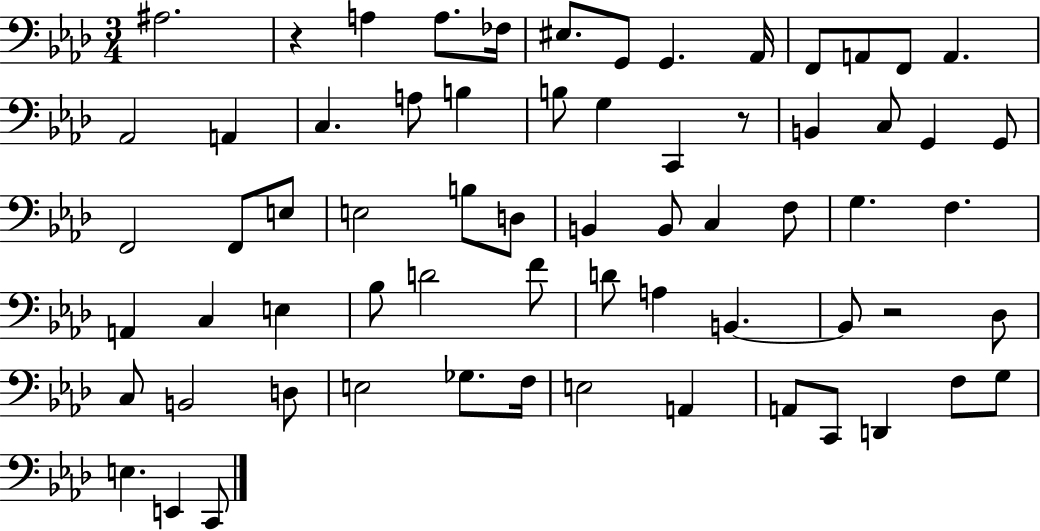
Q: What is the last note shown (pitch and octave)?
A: C2